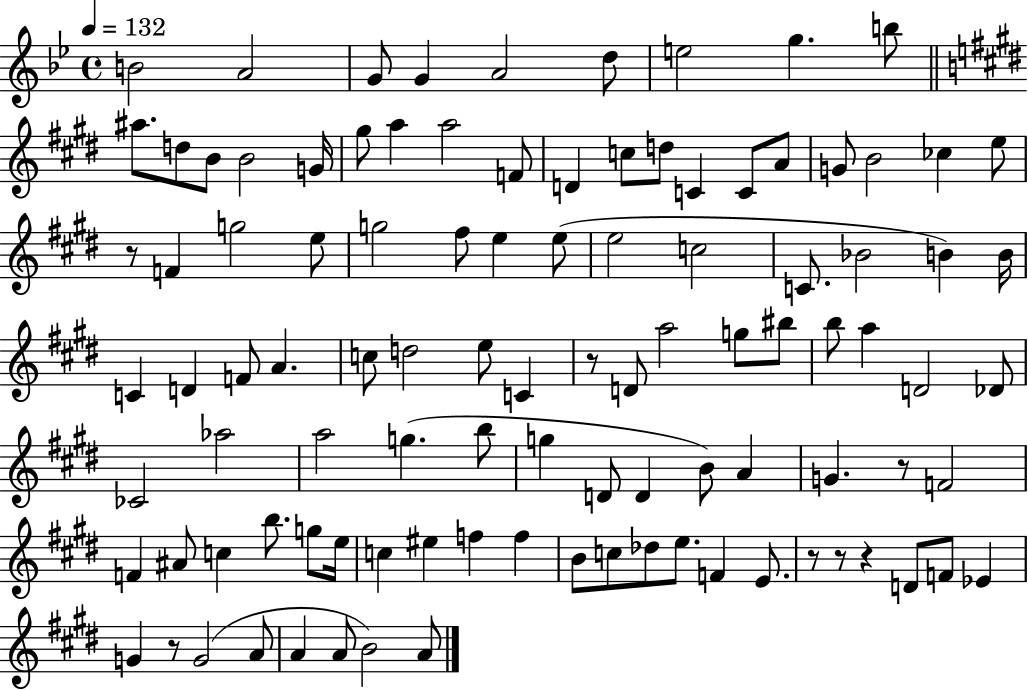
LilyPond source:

{
  \clef treble
  \time 4/4
  \defaultTimeSignature
  \key bes \major
  \tempo 4 = 132
  b'2 a'2 | g'8 g'4 a'2 d''8 | e''2 g''4. b''8 | \bar "||" \break \key e \major ais''8. d''8 b'8 b'2 g'16 | gis''8 a''4 a''2 f'8 | d'4 c''8 d''8 c'4 c'8 a'8 | g'8 b'2 ces''4 e''8 | \break r8 f'4 g''2 e''8 | g''2 fis''8 e''4 e''8( | e''2 c''2 | c'8. bes'2 b'4) b'16 | \break c'4 d'4 f'8 a'4. | c''8 d''2 e''8 c'4 | r8 d'8 a''2 g''8 bis''8 | b''8 a''4 d'2 des'8 | \break ces'2 aes''2 | a''2 g''4.( b''8 | g''4 d'8 d'4 b'8) a'4 | g'4. r8 f'2 | \break f'4 ais'8 c''4 b''8. g''8 e''16 | c''4 eis''4 f''4 f''4 | b'8 c''8 des''8 e''8. f'4 e'8. | r8 r8 r4 d'8 f'8 ees'4 | \break g'4 r8 g'2( a'8 | a'4 a'8 b'2) a'8 | \bar "|."
}